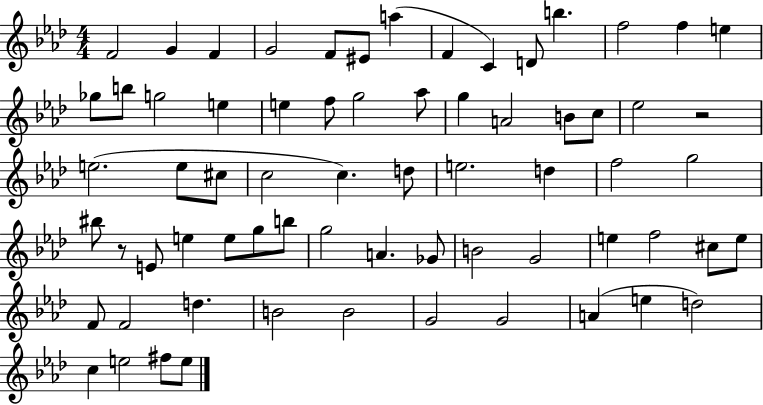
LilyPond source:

{
  \clef treble
  \numericTimeSignature
  \time 4/4
  \key aes \major
  f'2 g'4 f'4 | g'2 f'8 eis'8 a''4( | f'4 c'4) d'8 b''4. | f''2 f''4 e''4 | \break ges''8 b''8 g''2 e''4 | e''4 f''8 g''2 aes''8 | g''4 a'2 b'8 c''8 | ees''2 r2 | \break e''2.( e''8 cis''8 | c''2 c''4.) d''8 | e''2. d''4 | f''2 g''2 | \break bis''8 r8 e'8 e''4 e''8 g''8 b''8 | g''2 a'4. ges'8 | b'2 g'2 | e''4 f''2 cis''8 e''8 | \break f'8 f'2 d''4. | b'2 b'2 | g'2 g'2 | a'4( e''4 d''2) | \break c''4 e''2 fis''8 e''8 | \bar "|."
}